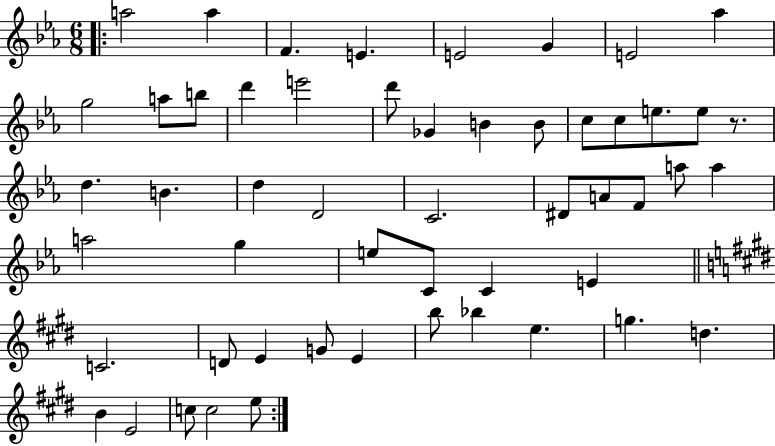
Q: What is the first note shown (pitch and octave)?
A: A5